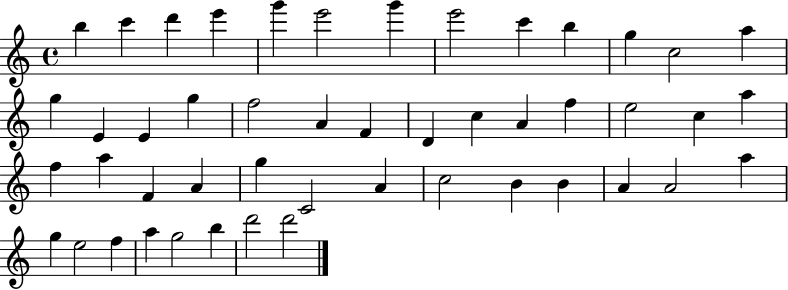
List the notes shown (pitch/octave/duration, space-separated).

B5/q C6/q D6/q E6/q G6/q E6/h G6/q E6/h C6/q B5/q G5/q C5/h A5/q G5/q E4/q E4/q G5/q F5/h A4/q F4/q D4/q C5/q A4/q F5/q E5/h C5/q A5/q F5/q A5/q F4/q A4/q G5/q C4/h A4/q C5/h B4/q B4/q A4/q A4/h A5/q G5/q E5/h F5/q A5/q G5/h B5/q D6/h D6/h